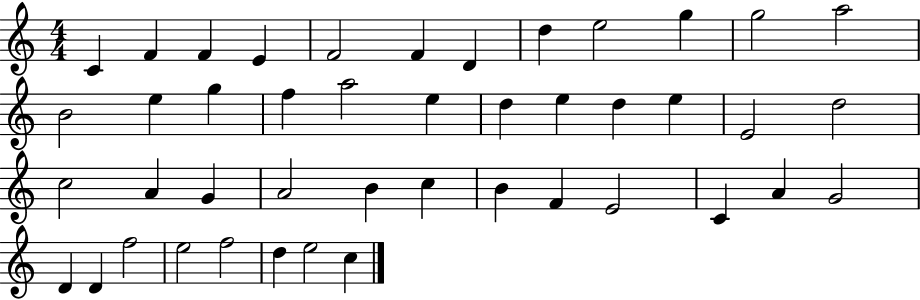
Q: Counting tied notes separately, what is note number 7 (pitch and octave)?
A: D4